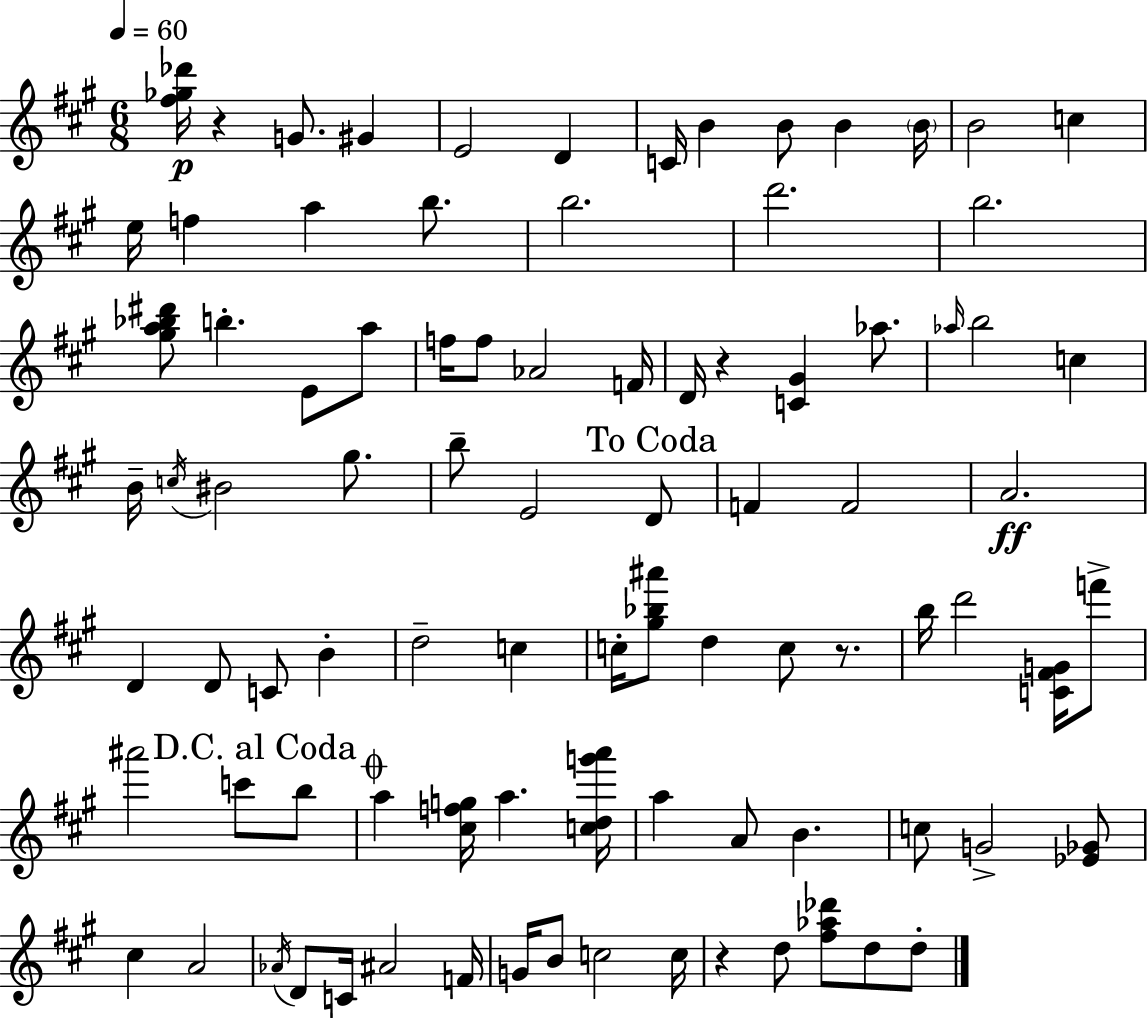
{
  \clef treble
  \numericTimeSignature
  \time 6/8
  \key a \major
  \tempo 4 = 60
  <fis'' ges'' des'''>16\p r4 g'8. gis'4 | e'2 d'4 | c'16 b'4 b'8 b'4 \parenthesize b'16 | b'2 c''4 | \break e''16 f''4 a''4 b''8. | b''2. | d'''2. | b''2. | \break <gis'' a'' bes'' dis'''>8 b''4.-. e'8 a''8 | f''16 f''8 aes'2 f'16 | d'16 r4 <c' gis'>4 aes''8. | \grace { aes''16 } b''2 c''4 | \break b'16-- \acciaccatura { c''16 } bis'2 gis''8. | b''8-- e'2 d'8 | \once \override Score.RehearsalMark.break-visibility = #begin-of-line-invisible \once \override Score.RehearsalMark.self-alignment-X = #RIGHT \mark "To Coda" f'4 f'2 | a'2.\ff | \break d'4 d'8 c'8 b'4-. | d''2-- c''4 | c''16-. <gis'' bes'' ais'''>8 d''4 c''8 r8. | b''16 d'''2 <c' fis' g'>16 f'''8-> | \break ais'''2 c'''8 b''8 | \once \override Score.RehearsalMark.break-visibility = #begin-of-line-invisible \once \override Score.RehearsalMark.self-alignment-X = #RIGHT \mark "D.C. al Coda" <>^\markup { \musicglyph "scripts.coda" } a''4 <cis'' f'' g''>16 a''4. <c'' d'' g''' a'''>16 | a''4 a'8 b'4. | c''8 g'2-> <ees' ges'>8 | \break cis''4 a'2 | \acciaccatura { aes'16 } d'8 c'16 ais'2 f'16 | g'16 b'8 c''2 c''16 | r4 d''8 <fis'' aes'' des'''>8 d''8 d''8-. | \break \bar "|."
}